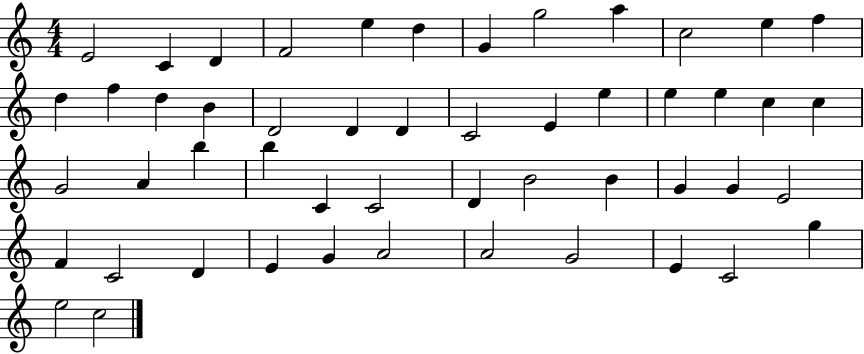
{
  \clef treble
  \numericTimeSignature
  \time 4/4
  \key c \major
  e'2 c'4 d'4 | f'2 e''4 d''4 | g'4 g''2 a''4 | c''2 e''4 f''4 | \break d''4 f''4 d''4 b'4 | d'2 d'4 d'4 | c'2 e'4 e''4 | e''4 e''4 c''4 c''4 | \break g'2 a'4 b''4 | b''4 c'4 c'2 | d'4 b'2 b'4 | g'4 g'4 e'2 | \break f'4 c'2 d'4 | e'4 g'4 a'2 | a'2 g'2 | e'4 c'2 g''4 | \break e''2 c''2 | \bar "|."
}